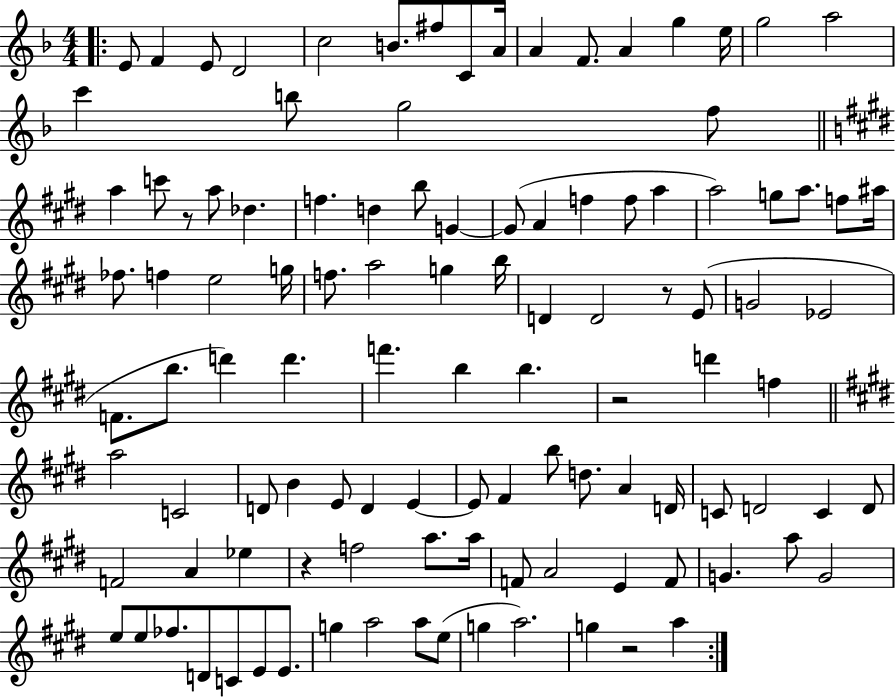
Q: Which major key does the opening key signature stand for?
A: F major